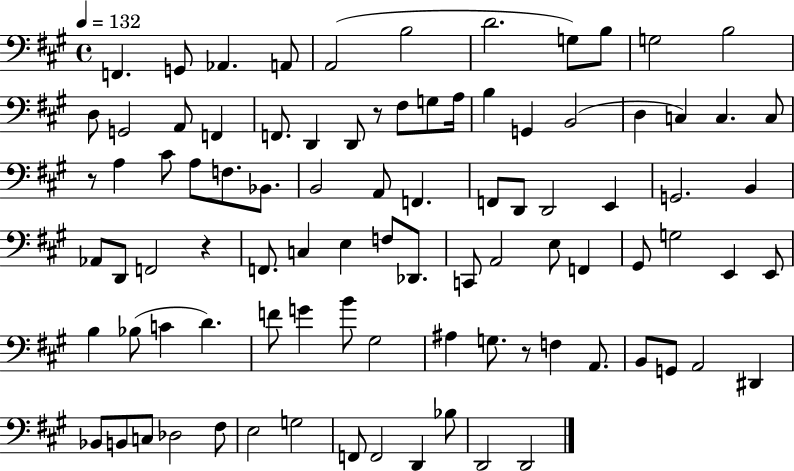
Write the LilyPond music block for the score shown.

{
  \clef bass
  \time 4/4
  \defaultTimeSignature
  \key a \major
  \tempo 4 = 132
  f,4. g,8 aes,4. a,8 | a,2( b2 | d'2. g8) b8 | g2 b2 | \break d8 g,2 a,8 f,4 | f,8. d,4 d,8 r8 fis8 g8 a16 | b4 g,4 b,2( | d4 c4) c4. c8 | \break r8 a4 cis'8 a8 f8. bes,8. | b,2 a,8 f,4. | f,8 d,8 d,2 e,4 | g,2. b,4 | \break aes,8 d,8 f,2 r4 | f,8. c4 e4 f8 des,8. | c,8 a,2 e8 f,4 | gis,8 g2 e,4 e,8 | \break b4 bes8( c'4 d'4.) | f'8 g'4 b'8 gis2 | ais4 g8. r8 f4 a,8. | b,8 g,8 a,2 dis,4 | \break bes,8 b,8 c8 des2 fis8 | e2 g2 | f,8 f,2 d,4 bes8 | d,2 d,2 | \break \bar "|."
}